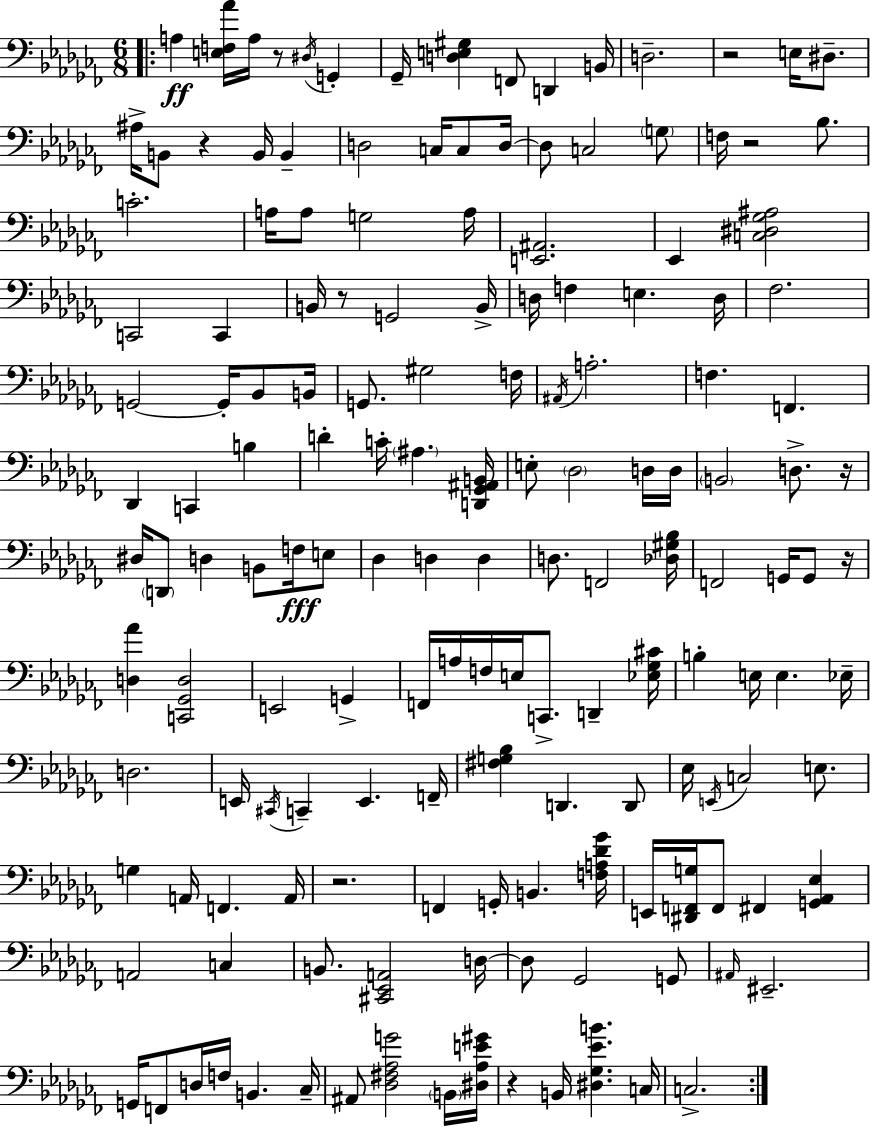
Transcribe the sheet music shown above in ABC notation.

X:1
T:
M:6/8
L:1/8
K:Abm clef=bass
|: !ff!=A,2 [=E,=F,_A]/2 =A,/2 z {/^D,/2} .=G,,2 | !tenuto!G,,/2 [=D,=E,^G,]2 =F,, =D,,2 =B,,/2 | !tenuto!=D,6 | z4 =E,/2 !tenuto!^D,3/2 |
!accent!^A,/2 =B,, z2 =B,,/2 !tenuto!=B,,2 | =D,4 =C,/2 =C, =D,/2- | =D, =C,4 =G, | =F,/2 z4 B,3/2 |
.=C6 | =A,/2 =A, =G,4 =A,/2 | [=E,,^A,,]6 | E,,2 [=C,^D,G,^A,]4 |
=C,,4 =C,,2 | =B,,/2 z =G,,4 !accent!=B,,/2 | =D,/2 =F,2 =E,3 =D,/2 | F,6 |
=G,,4- .=G,,/2 B,, =B,,/2 | =G,,3/2 ^G,4 =F,/2 | {/^A,,/2} .=A,6 | =F,3 =F,,3 |
D,,2 =C,,2 =B,2 | .=D2 .=C/2 ^A,3 [=D,,G,,^A,,=B,,]/2 | .=E, D,4 =D,/2 =D,/2 | =B,,4 !accent!=D,3/2 z/2 |
^D,/2 =D,, =D,2 =B,, !fff!=F,/2 =E, | D,2 =D,2 =D,2 | =D,3/2 =F,,4 [_D,^G,B,]/2 | =F,,4 =G,,/2 =G,, z/2 |
[=D,A]2 [=C,,G,,=D,]4 | =E,,4 !accent!=G,,2 | =F,,/2 =A,/2 =F,/2 =E,/2 !accent!=C,,3/2 !tenuto!=D,,2 [_E,G,^C]/2 | .=B,2 =E,/2 =E,3 !tenuto!_E,/2 |
=D,6 | =E,,/2 {/^C,,/2} !tenuto!=C,,2 =E,,3 !tenuto!=F,,/2 | [^F,=G,B,]2 =D,,3 =D,, | E,/2 {/=E,,/2} =C,4 =E,3/2 |
=G,2 =A,,/2 =F,,3 =A,,/2 | z6 | =F,,2 .=G,,/2 =B,,3 [=F,=A,D_G]/2 | =E,,/2 [^D,,=F,,=G,]/2 =F,, ^F,,2 [=G,,A,,_E,]2 |
=A,,4 =C,2 | =B,,3/2 [^C,,E,,=A,,]4 =D,/2- | =D, G,,4 =G,, | {^A,,/2} !tenuto!^E,,6 |
=G,,/2 =F,, =D,/2 =F,/2 =B,,3 !tenuto!C,/2 | ^A,, [D,^F,_A,=G]4 =B,,/2 [^D,_A,=E^G]/2 | z2 =B,,/2 [^D,G,E=B]3 =C,/2 | !accent!=C,6 :|